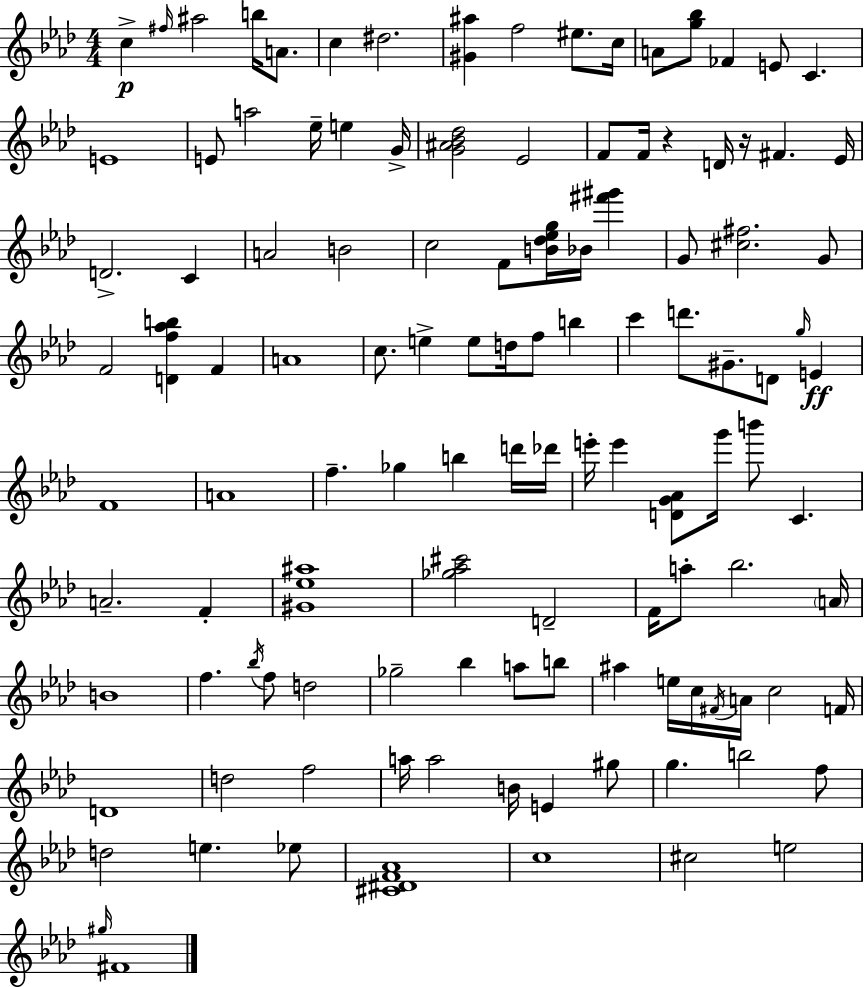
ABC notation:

X:1
T:
M:4/4
L:1/8
K:Ab
!p!!accent!c2 {^f/2} ^a4 =b/2 =A3/2 | c2 ^d6 | [^G^a]2 f4 ^e3/2 c/2 | =A [gb] _F2 =E C3 |
=E8 | =E =a4 !tenuto!_e/2 =e2 !accent!G/2 | [G^ABd]4 E4 | F F/2 z2 =D/2 z/2 ^F3 E/2 |
!accent!=D6 C2 | =A4 =B4 | c4 F [=Bdeg]/2 _B/2 [^f'^g']2 | G [^c^f]6 G |
F4 [=Dfa=b]2 F2 | =A8 | c3/2 !accent!=e2 =e =d/2 f =b2 | c'2 =d'3/2 !tenuto!^G3/2 =D {=g/2} !ff!=E2 |
F8 | =A8 | !tenuto!f3 _g2 =b2 =d'/2 _d'/2 | .=e'/2 =e'2 [=DGA] g'/2 =b' C3 |
!tenuto!=A6 .F2 | [^Ge^a]8 | [_ga^c']4 !tenuto!=D4 | F/2 .=a b6 =A/2 |
=B8 | f3 {/b/2} f =d4 | !tenuto!_g4 b2 =a =b | ^a2 =e/2 c/2 {/^F/2} =A/2 c4 =F/2 |
=D8 | =d4 f4 | =a/2 =a4 =B/2 =E2 ^g | g3 =b4 f |
=d4 =e3 _e | [^C^DFA]8 | c8 | ^c4 =e4 |
{^g/2} ^F8 |]